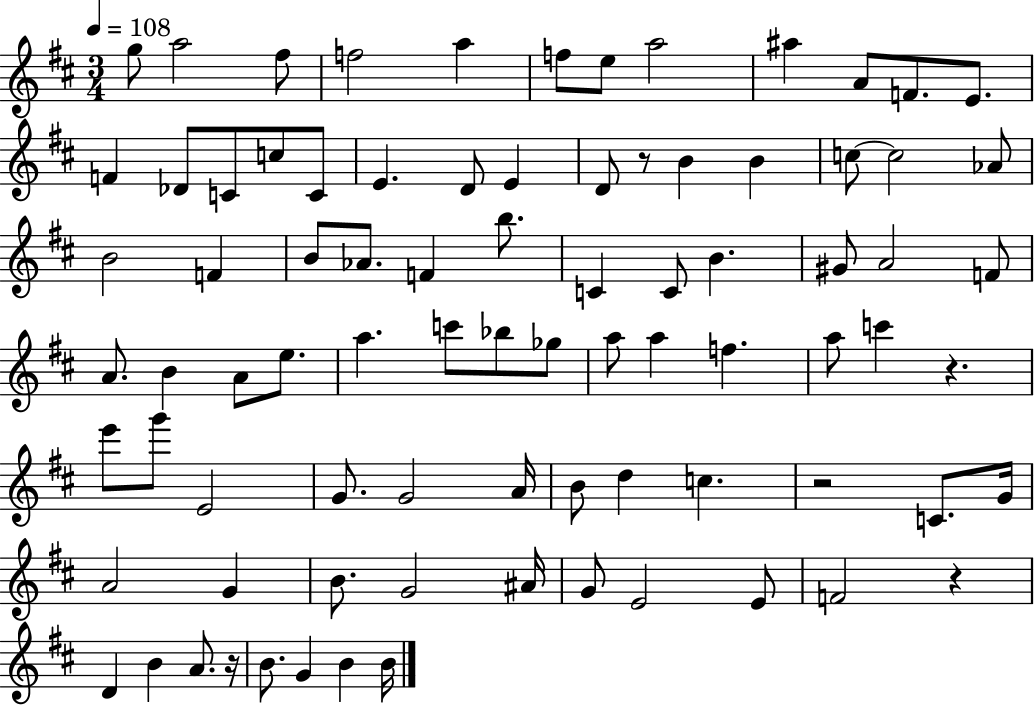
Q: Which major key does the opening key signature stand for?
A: D major